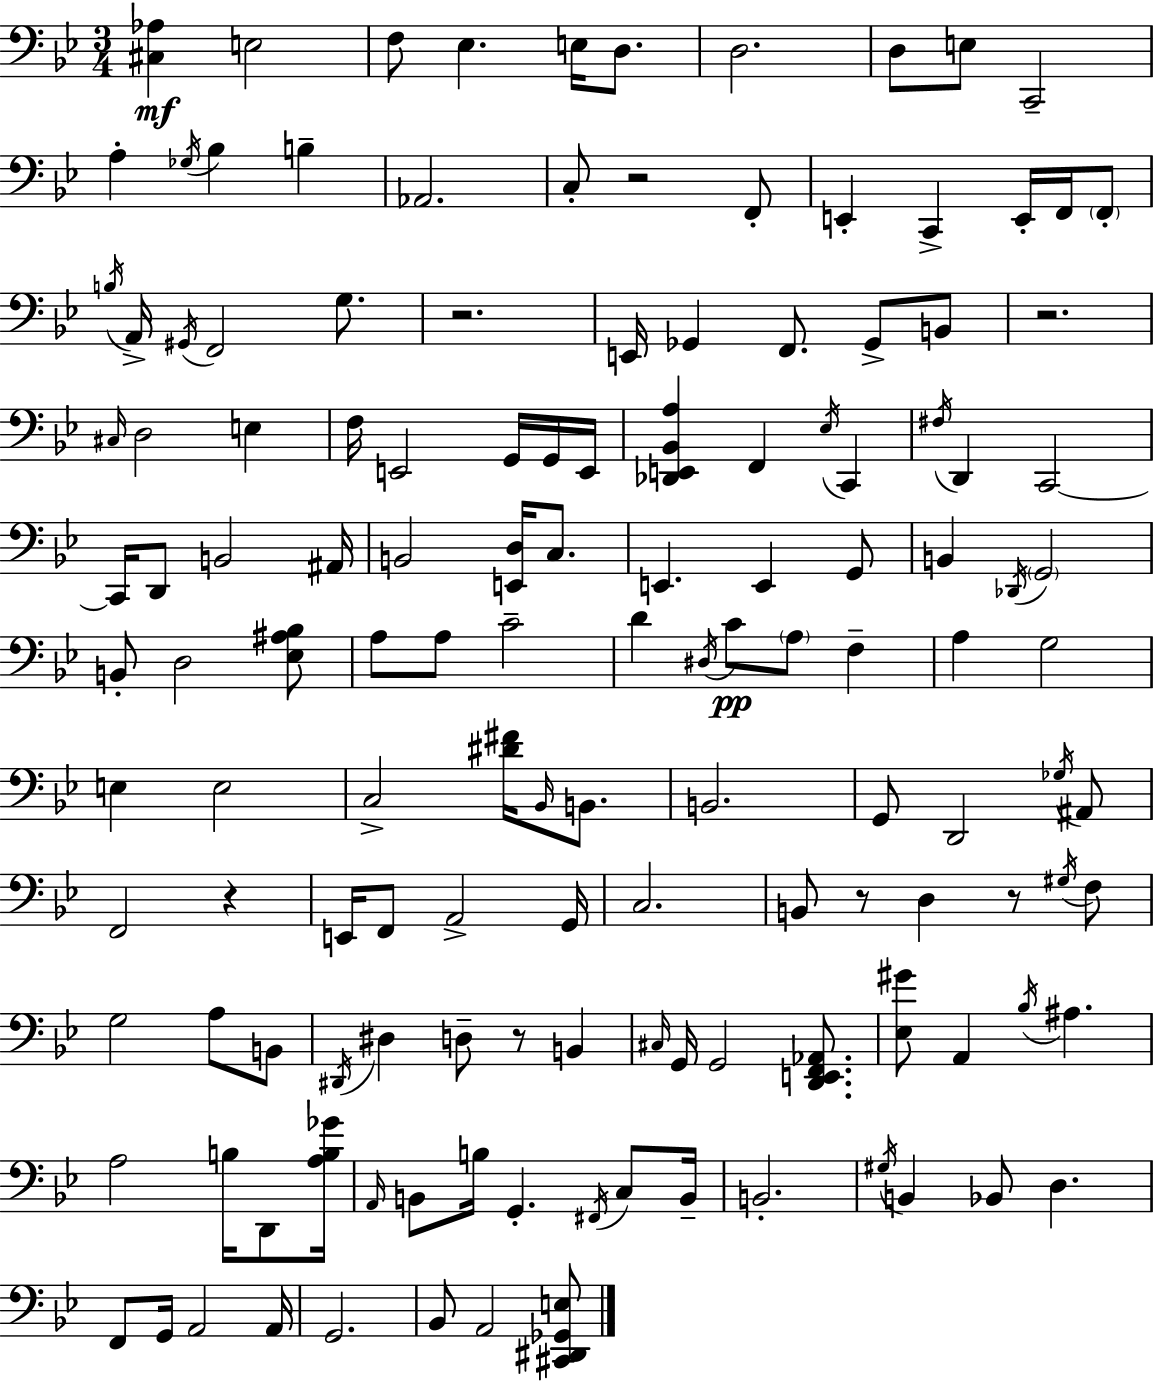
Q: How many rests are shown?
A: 7